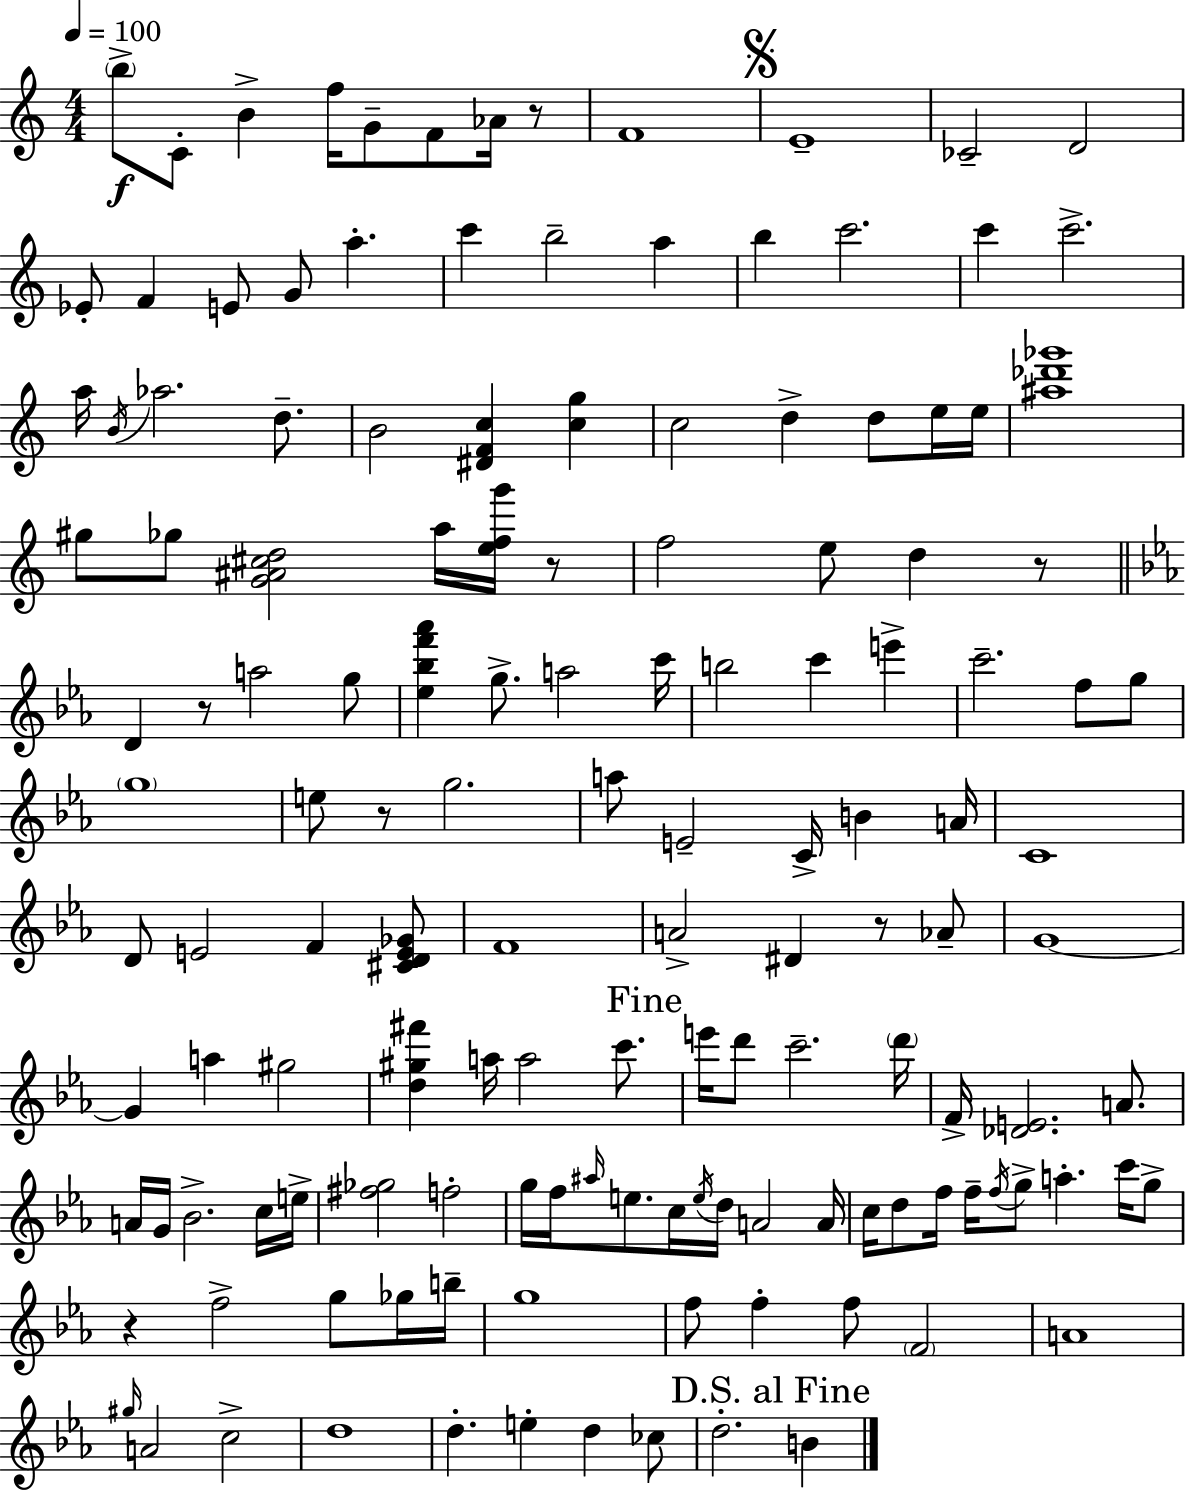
{
  \clef treble
  \numericTimeSignature
  \time 4/4
  \key a \minor
  \tempo 4 = 100
  \parenthesize b''8->\f c'8-. b'4-> f''16 g'8-- f'8 aes'16 r8 | f'1 | \mark \markup { \musicglyph "scripts.segno" } e'1-- | ces'2-- d'2 | \break ees'8-. f'4 e'8 g'8 a''4.-. | c'''4 b''2-- a''4 | b''4 c'''2. | c'''4 c'''2.-> | \break a''16 \acciaccatura { b'16 } aes''2. d''8.-- | b'2 <dis' f' c''>4 <c'' g''>4 | c''2 d''4-> d''8 e''16 e''16 | <ais'' des''' ges'''>1 | \break gis''8 ges''8 <g' ais' cis'' d''>2 a''16 <e'' f'' g'''>16 r8 | f''2 e''8 d''4 r8 | \bar "||" \break \key ees \major d'4 r8 a''2 g''8 | <ees'' bes'' f''' aes'''>4 g''8.-> a''2 c'''16 | b''2 c'''4 e'''4-> | c'''2.-- f''8 g''8 | \break \parenthesize g''1 | e''8 r8 g''2. | a''8 e'2-- c'16-> b'4 a'16 | c'1 | \break d'8 e'2 f'4 <cis' d' e' ges'>8 | f'1 | a'2-> dis'4 r8 aes'8-- | g'1~ | \break g'4 a''4 gis''2 | <d'' gis'' fis'''>4 a''16 a''2 c'''8. | \once \override Score.RehearsalMark.break-visibility = #begin-of-line-invisible \once \override Score.RehearsalMark.self-alignment-X = #RIGHT \mark "Fine" e'''16 d'''8 c'''2.-- \parenthesize d'''16 | f'16-> <des' e'>2. a'8. | \break a'16 g'16 bes'2.-> c''16 e''16-> | <fis'' ges''>2 f''2-. | g''16 f''16 \grace { ais''16 } e''8. c''16 \acciaccatura { e''16 } d''16 a'2 a'16 | c''16 d''8 f''16 f''16-- \acciaccatura { f''16 } g''8-> a''4.-. c'''16 g''8-> | \break r4 f''2-> g''8 ges''16 b''16-- | g''1 | f''8 f''4-. f''8 \parenthesize f'2 | a'1 | \break \grace { gis''16 } a'2 c''2-> | d''1 | d''4.-. e''4-. d''4 ces''8 | d''2.-. b'4 | \break \once \override Score.RehearsalMark.break-visibility = #begin-of-line-invisible \once \override Score.RehearsalMark.self-alignment-X = #RIGHT \mark "D.S. al Fine" \bar "|."
}